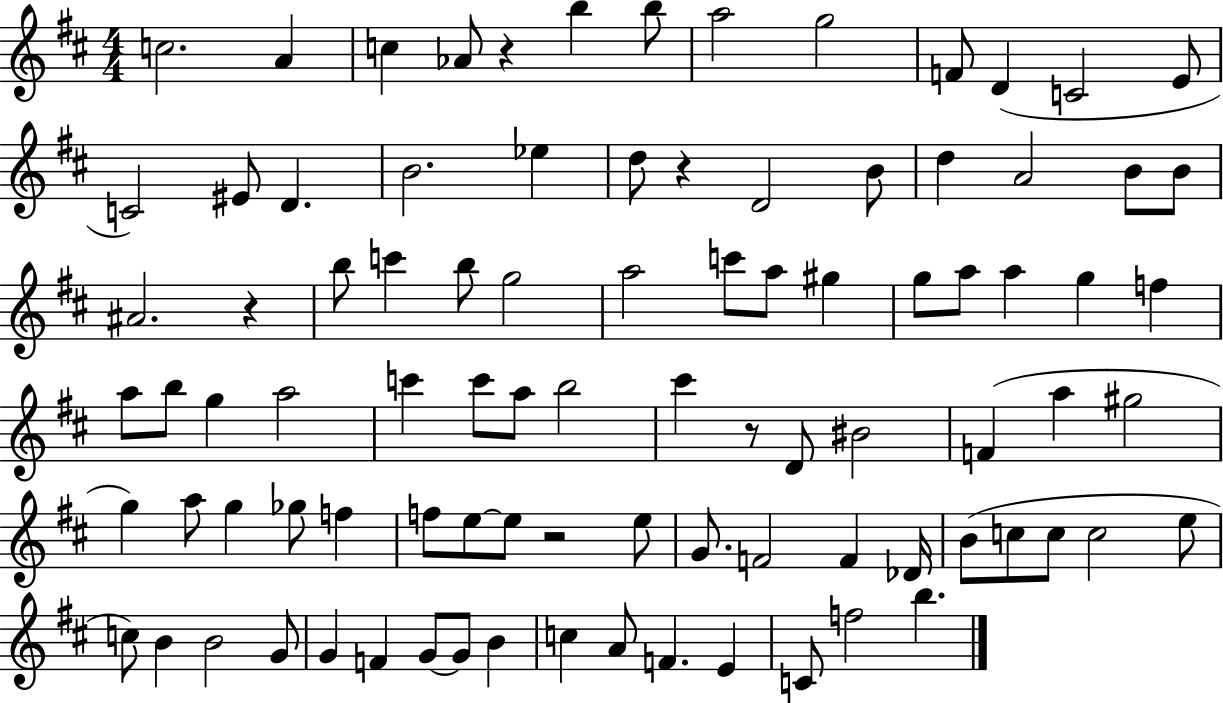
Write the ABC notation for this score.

X:1
T:
M:4/4
L:1/8
K:D
=c6 A2 | =c2 _A z2 b2 b | a4 g4 | =F (D2 =C4 E |
=C4) ^E D3 | B6 _e2 | d z2 D4 B | d2 A4 B B |
^A6 z2 | b =c'2 b g4 | a4 =c' a ^g2 | g a a2 g2 =f2 |
a b g2 a4 | =c'2 =c' a b4 | c'2 z D ^B4 | (=F2 a2 ^g4 |
g2) a g2 _g =f2 | =f e- e z4 e | G3/2 =F4 =F2 _D/2 | (B =c =c =c4 e |
=c) B2 B4 G | G2 =F2 G- G B2 | =c2 A =F3 E2 | =C =f4 b3 |]